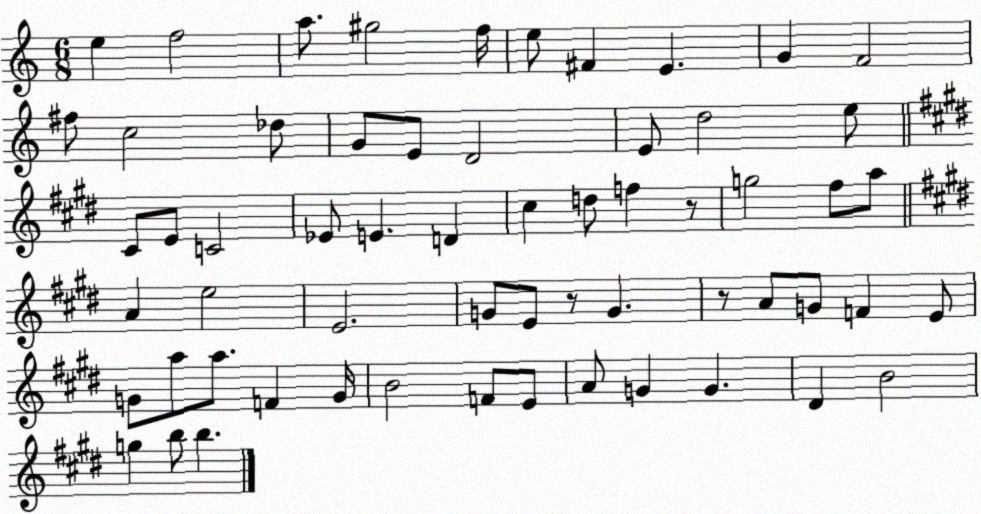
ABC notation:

X:1
T:
M:6/8
L:1/8
K:C
e2 f4 | a3/2 ^g4 f/2 | e ^F2 E3 | G2 F4 |
^f c4 _d | G E D4 | E d4 e ||
K:E
C E =C4 | _E =E3 =D2 | c2 =d =f2 z | =g4 f a ||
K:E
A2 e4 | E6 | =G E z =G3 | z A =G =F2 E |
=G a a3/2 =F2 =G/2 | B4 =F E | A =G2 =G3 | D2 B4 |
=g2 b b3 |]